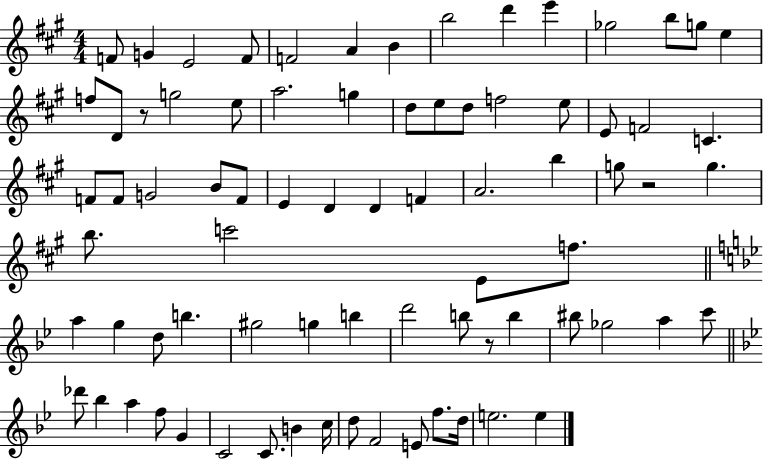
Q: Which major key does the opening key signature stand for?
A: A major